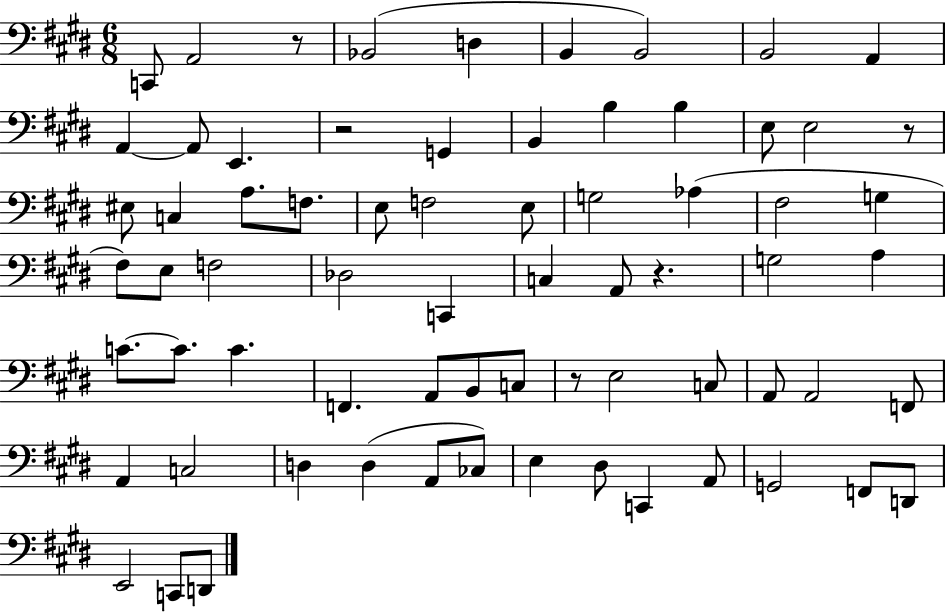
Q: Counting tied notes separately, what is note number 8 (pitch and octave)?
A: A2